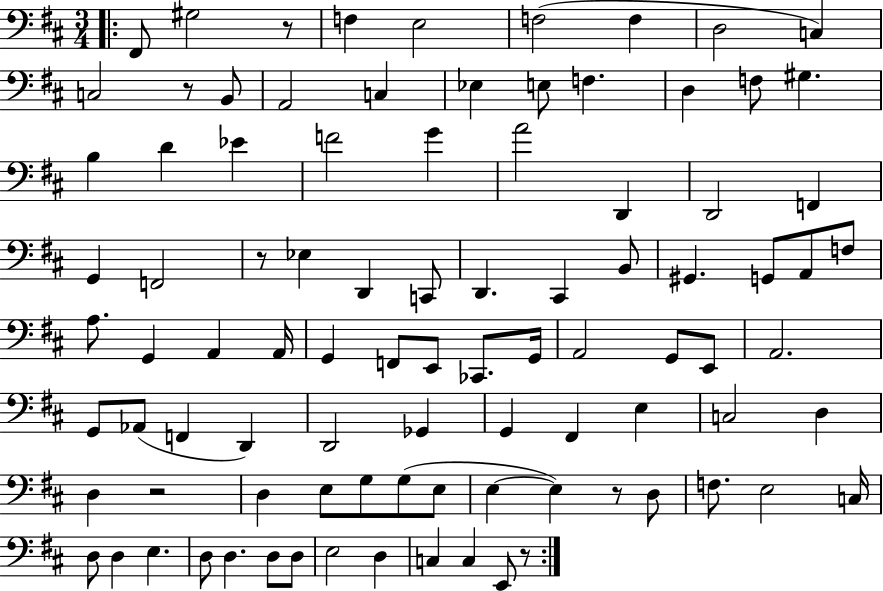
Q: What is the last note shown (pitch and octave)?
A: E2